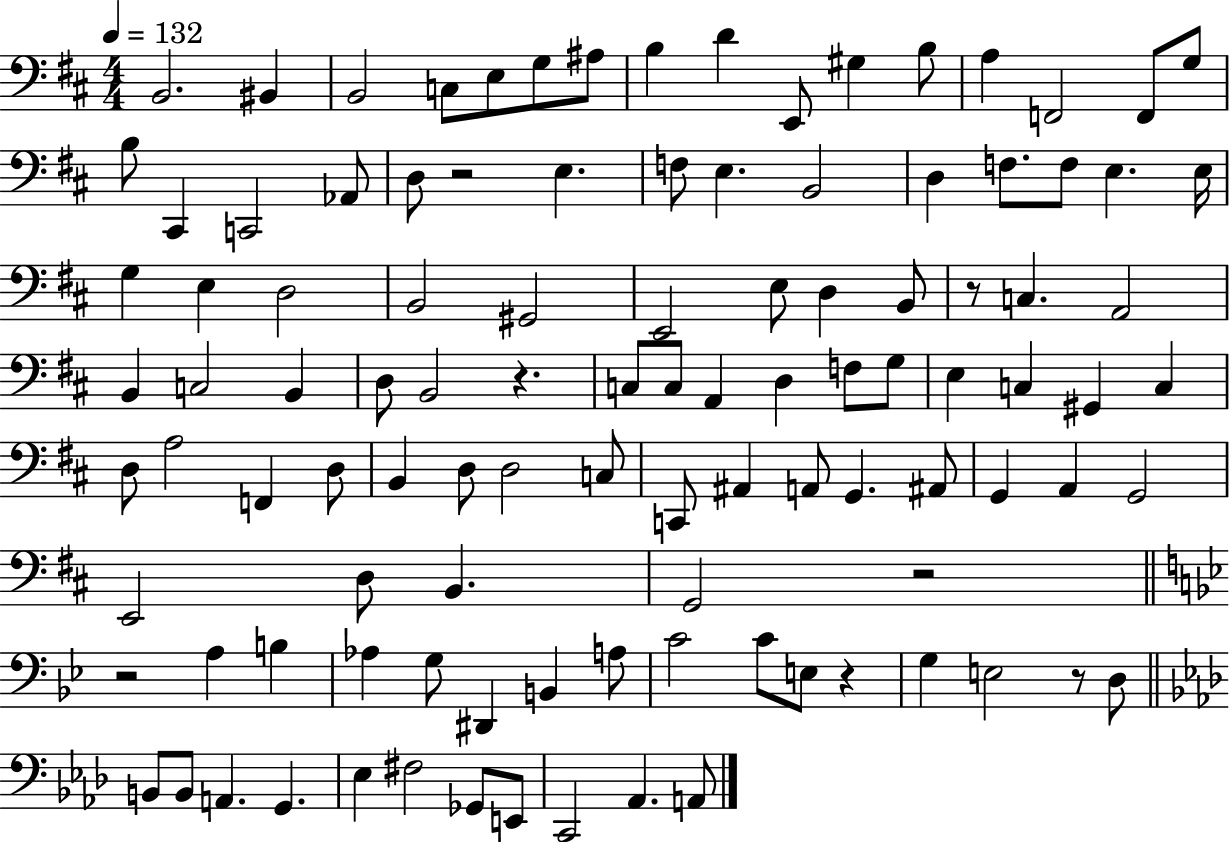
{
  \clef bass
  \numericTimeSignature
  \time 4/4
  \key d \major
  \tempo 4 = 132
  b,2. bis,4 | b,2 c8 e8 g8 ais8 | b4 d'4 e,8 gis4 b8 | a4 f,2 f,8 g8 | \break b8 cis,4 c,2 aes,8 | d8 r2 e4. | f8 e4. b,2 | d4 f8. f8 e4. e16 | \break g4 e4 d2 | b,2 gis,2 | e,2 e8 d4 b,8 | r8 c4. a,2 | \break b,4 c2 b,4 | d8 b,2 r4. | c8 c8 a,4 d4 f8 g8 | e4 c4 gis,4 c4 | \break d8 a2 f,4 d8 | b,4 d8 d2 c8 | c,8 ais,4 a,8 g,4. ais,8 | g,4 a,4 g,2 | \break e,2 d8 b,4. | g,2 r2 | \bar "||" \break \key bes \major r2 a4 b4 | aes4 g8 dis,4 b,4 a8 | c'2 c'8 e8 r4 | g4 e2 r8 d8 | \break \bar "||" \break \key f \minor b,8 b,8 a,4. g,4. | ees4 fis2 ges,8 e,8 | c,2 aes,4. a,8 | \bar "|."
}